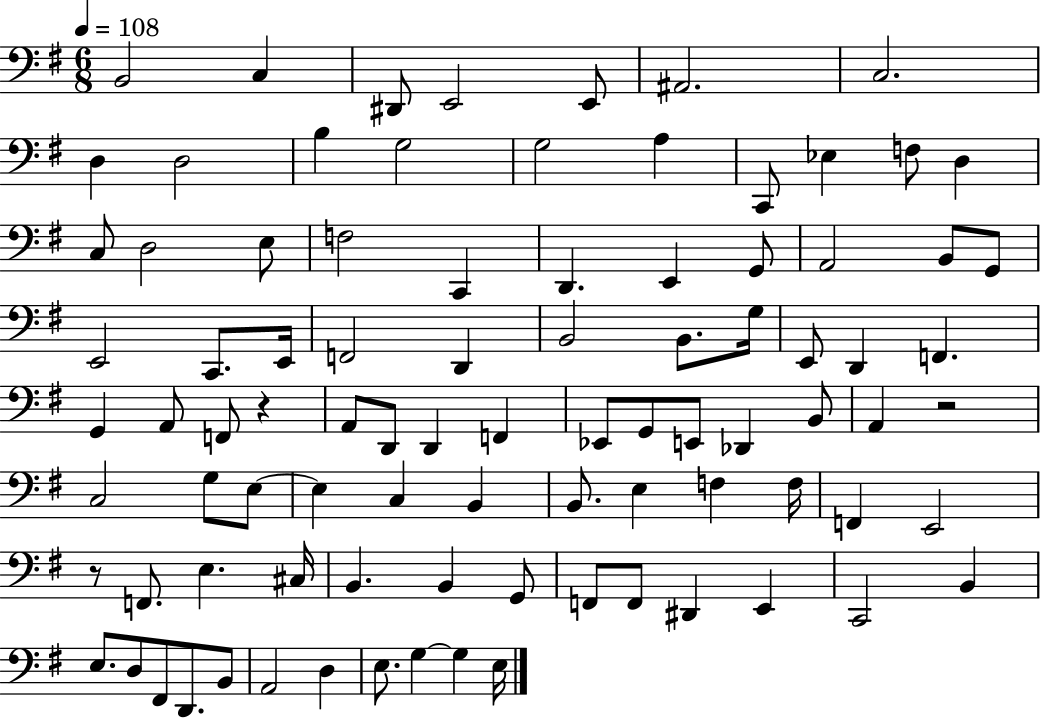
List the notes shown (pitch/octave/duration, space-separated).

B2/h C3/q D#2/e E2/h E2/e A#2/h. C3/h. D3/q D3/h B3/q G3/h G3/h A3/q C2/e Eb3/q F3/e D3/q C3/e D3/h E3/e F3/h C2/q D2/q. E2/q G2/e A2/h B2/e G2/e E2/h C2/e. E2/s F2/h D2/q B2/h B2/e. G3/s E2/e D2/q F2/q. G2/q A2/e F2/e R/q A2/e D2/e D2/q F2/q Eb2/e G2/e E2/e Db2/q B2/e A2/q R/h C3/h G3/e E3/e E3/q C3/q B2/q B2/e. E3/q F3/q F3/s F2/q E2/h R/e F2/e. E3/q. C#3/s B2/q. B2/q G2/e F2/e F2/e D#2/q E2/q C2/h B2/q E3/e. D3/e F#2/e D2/e. B2/e A2/h D3/q E3/e. G3/q G3/q E3/s